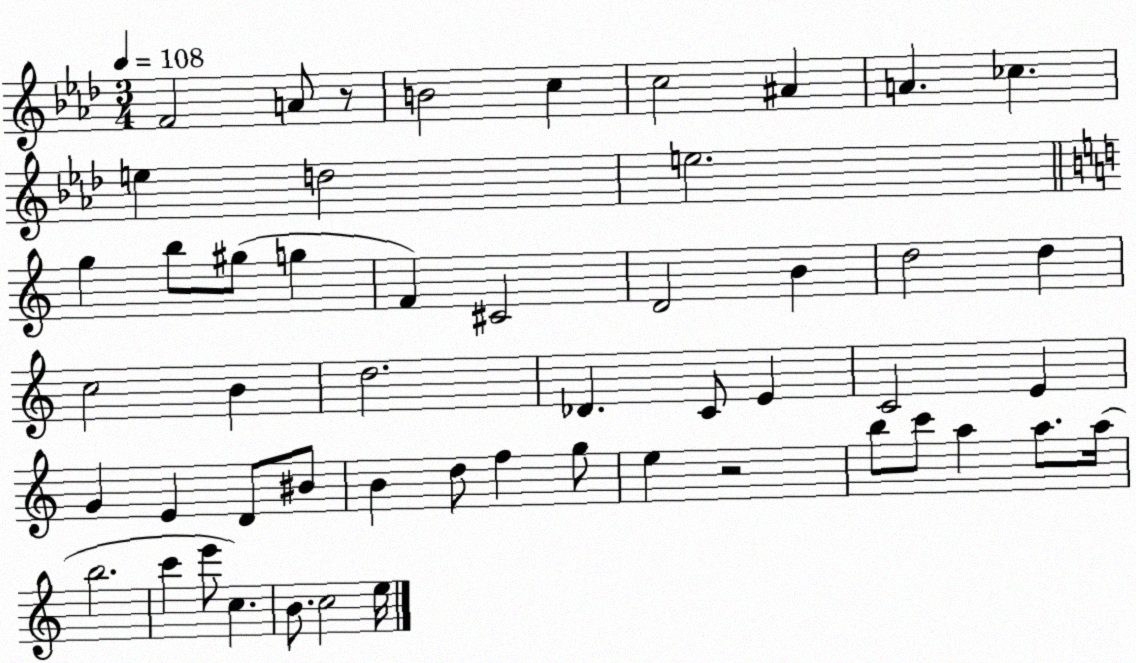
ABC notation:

X:1
T:
M:3/4
L:1/8
Q:1/4=108
K:Ab
F4 =A z | =B4 c2 | c4 ^A2 | =A3 _c3 |
=e2 =d4 | =e6 ||
K:Am
g2 b (^g =g2 | F2) ^C4 | D4 B2 | d4 d2 |
c4 B2 | d6 | _D3 C E2 | C4 E2 |
G2 E2 D ^B | B2 d f2 g | e2 z4 | b c' a2 a3/2 (a/2 |
b6 | c'2 e' c3) | B3/2 c4 e/2 |]